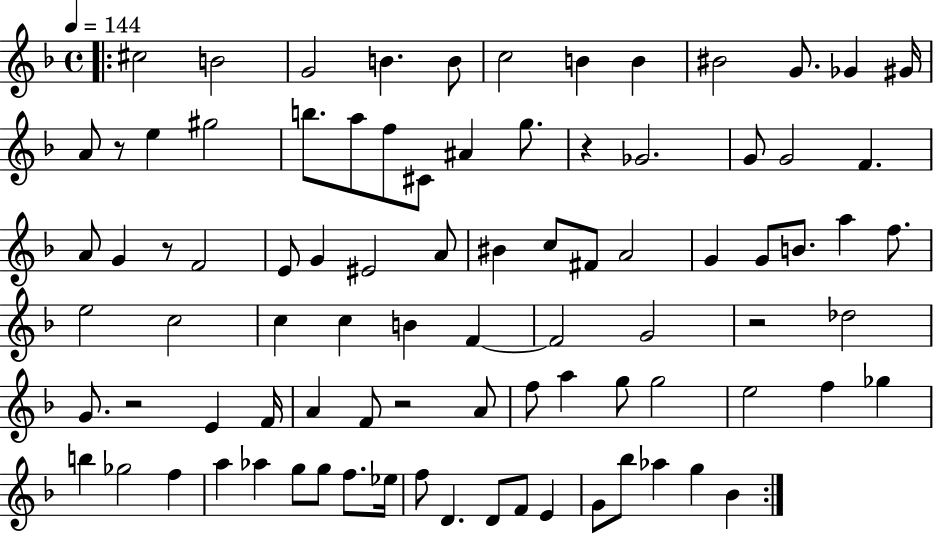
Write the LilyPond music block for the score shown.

{
  \clef treble
  \time 4/4
  \defaultTimeSignature
  \key f \major
  \tempo 4 = 144
  \repeat volta 2 { \bar ".|:" cis''2 b'2 | g'2 b'4. b'8 | c''2 b'4 b'4 | bis'2 g'8. ges'4 gis'16 | \break a'8 r8 e''4 gis''2 | b''8. a''8 f''8 cis'8 ais'4 g''8. | r4 ges'2. | g'8 g'2 f'4. | \break a'8 g'4 r8 f'2 | e'8 g'4 eis'2 a'8 | bis'4 c''8 fis'8 a'2 | g'4 g'8 b'8. a''4 f''8. | \break e''2 c''2 | c''4 c''4 b'4 f'4~ | f'2 g'2 | r2 des''2 | \break g'8. r2 e'4 f'16 | a'4 f'8 r2 a'8 | f''8 a''4 g''8 g''2 | e''2 f''4 ges''4 | \break b''4 ges''2 f''4 | a''4 aes''4 g''8 g''8 f''8. ees''16 | f''8 d'4. d'8 f'8 e'4 | g'8 bes''8 aes''4 g''4 bes'4 | \break }
}